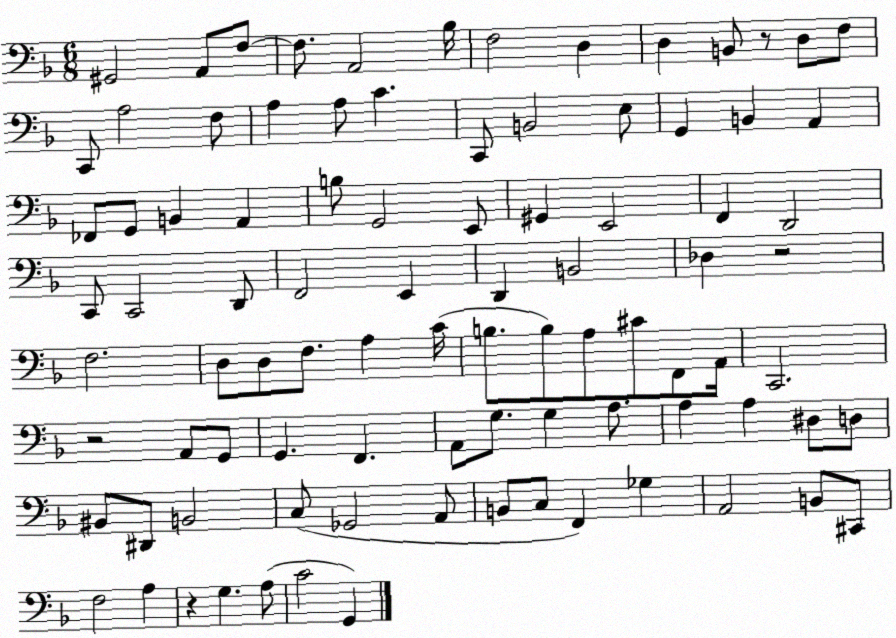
X:1
T:
M:6/8
L:1/8
K:F clef=bass
^G,,4 A,, F,- | F,3/2 A,,4 B,/2 | F,4 D,2 | D,2 =B,, z D, F, |
C,, A,4 F, | A,2 A, C3 | C,, =B,,4 E, | G,,2 =B,,2 A,,2 |
_F,, G,, =B,,2 A,,2 | =B, G,,4 E,, | ^G,,2 E,,4 | F,,2 D,,4 |
C,, C,,4 D,, | F,,4 E,,2 | D,,2 =B,,4 | _D,2 z4 |
F,6 | D, D, F,3/2 A,2 (C/2 | =B,3/2 =B,) A, ^C F,, A,,/2 | C,,6 |
z4 A,, G,, | G,,3 F,,3 | A,, G,3/2 G,2 A,3/2 | A,2 A,2 ^D, =D, |
^B,, ^D,, =B,,4 | (C, _G,,4 A,, | =B,, C, F,,2) _G,2 | A,,4 =B,, ^C,, |
F,4 A,2 | z2 G,3 (A, | C4 G,,2) |]